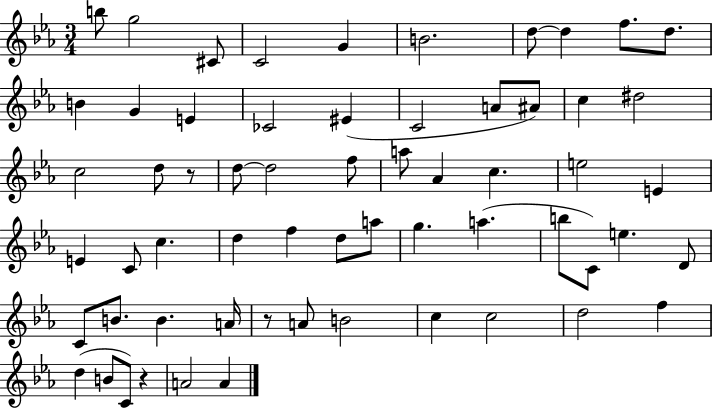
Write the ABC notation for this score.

X:1
T:
M:3/4
L:1/8
K:Eb
=b g4 ^C | C4 G2 | =B6 | d- d2 f3/2 d3/2 |
=B2 G2 =E2 | _C4 (^E2 | C4 =A ^A) | c2 ^d4 |
c4 d z | d- d4 f | =a _A2 c3 | =e4 =E2 |
=E2 C c3 | d2 f2 d =a | g3 (=a3 | =b C) =e3 D |
C =B3/2 =B3 =A/2 | z =A =B4 | c2 c4 | d4 f2 |
(d2 =B C) z2 | =A4 =A2 |]